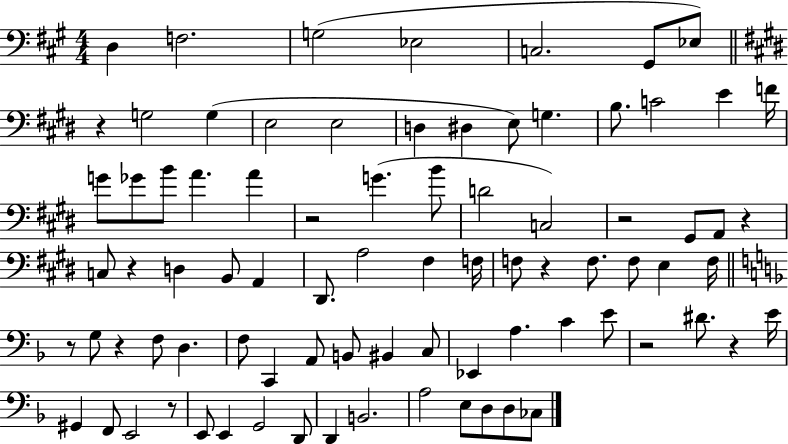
D3/q F3/h. G3/h Eb3/h C3/h. G#2/e Eb3/e R/q G3/h G3/q E3/h E3/h D3/q D#3/q E3/e G3/q. B3/e. C4/h E4/q F4/s G4/e Gb4/e B4/e A4/q. A4/q R/h G4/q. B4/e D4/h C3/h R/h G#2/e A2/e R/q C3/e R/q D3/q B2/e A2/q D#2/e. A3/h F#3/q F3/s F3/e R/q F3/e. F3/e E3/q F3/s R/e G3/e R/q F3/e D3/q. F3/e C2/q A2/e B2/e B#2/q C3/e Eb2/q A3/q. C4/q E4/e R/h D#4/e. R/q E4/s G#2/q F2/e E2/h R/e E2/e E2/q G2/h D2/e D2/q B2/h. A3/h E3/e D3/e D3/e Cb3/e